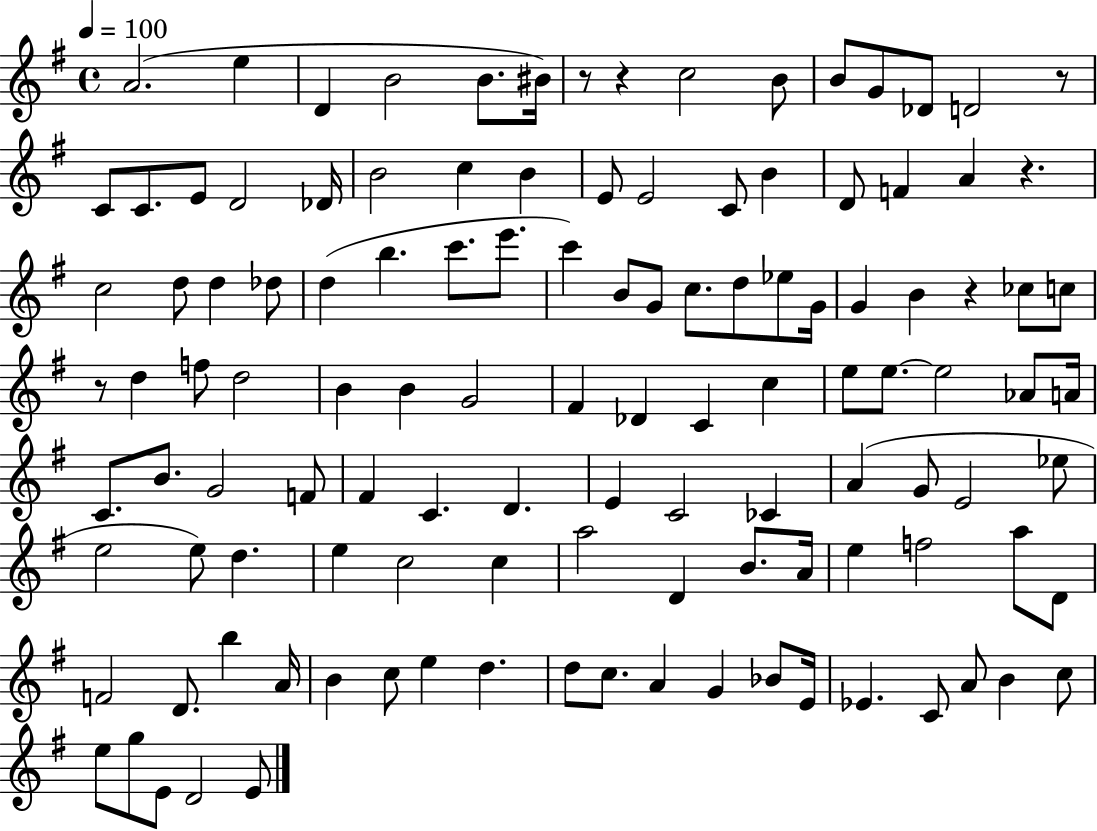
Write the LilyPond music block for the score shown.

{
  \clef treble
  \time 4/4
  \defaultTimeSignature
  \key g \major
  \tempo 4 = 100
  a'2.( e''4 | d'4 b'2 b'8. bis'16) | r8 r4 c''2 b'8 | b'8 g'8 des'8 d'2 r8 | \break c'8 c'8. e'8 d'2 des'16 | b'2 c''4 b'4 | e'8 e'2 c'8 b'4 | d'8 f'4 a'4 r4. | \break c''2 d''8 d''4 des''8 | d''4( b''4. c'''8. e'''8. | c'''4) b'8 g'8 c''8. d''8 ees''8 g'16 | g'4 b'4 r4 ces''8 c''8 | \break r8 d''4 f''8 d''2 | b'4 b'4 g'2 | fis'4 des'4 c'4 c''4 | e''8 e''8.~ e''2 aes'8 a'16 | \break c'8. b'8. g'2 f'8 | fis'4 c'4. d'4. | e'4 c'2 ces'4 | a'4( g'8 e'2 ees''8 | \break e''2 e''8) d''4. | e''4 c''2 c''4 | a''2 d'4 b'8. a'16 | e''4 f''2 a''8 d'8 | \break f'2 d'8. b''4 a'16 | b'4 c''8 e''4 d''4. | d''8 c''8. a'4 g'4 bes'8 e'16 | ees'4. c'8 a'8 b'4 c''8 | \break e''8 g''8 e'8 d'2 e'8 | \bar "|."
}